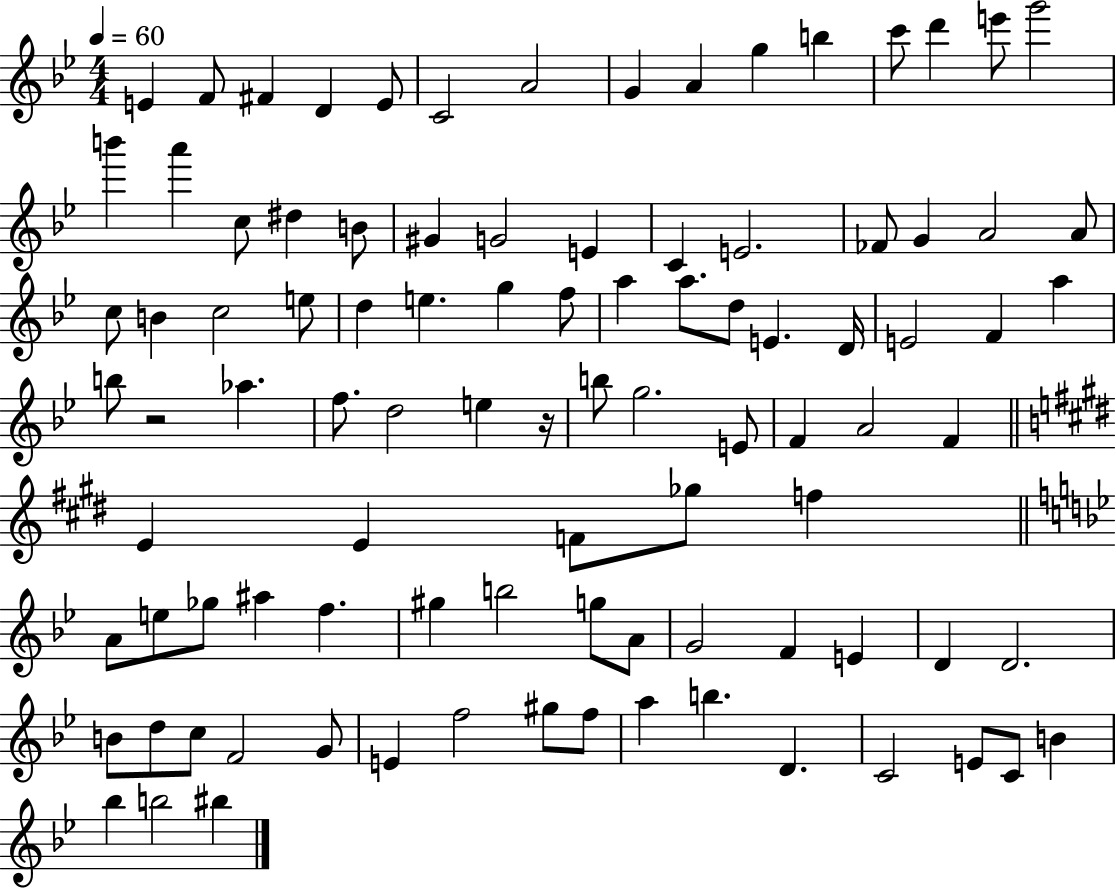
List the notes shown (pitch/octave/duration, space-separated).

E4/q F4/e F#4/q D4/q E4/e C4/h A4/h G4/q A4/q G5/q B5/q C6/e D6/q E6/e G6/h B6/q A6/q C5/e D#5/q B4/e G#4/q G4/h E4/q C4/q E4/h. Fb4/e G4/q A4/h A4/e C5/e B4/q C5/h E5/e D5/q E5/q. G5/q F5/e A5/q A5/e. D5/e E4/q. D4/s E4/h F4/q A5/q B5/e R/h Ab5/q. F5/e. D5/h E5/q R/s B5/e G5/h. E4/e F4/q A4/h F4/q E4/q E4/q F4/e Gb5/e F5/q A4/e E5/e Gb5/e A#5/q F5/q. G#5/q B5/h G5/e A4/e G4/h F4/q E4/q D4/q D4/h. B4/e D5/e C5/e F4/h G4/e E4/q F5/h G#5/e F5/e A5/q B5/q. D4/q. C4/h E4/e C4/e B4/q Bb5/q B5/h B#5/q